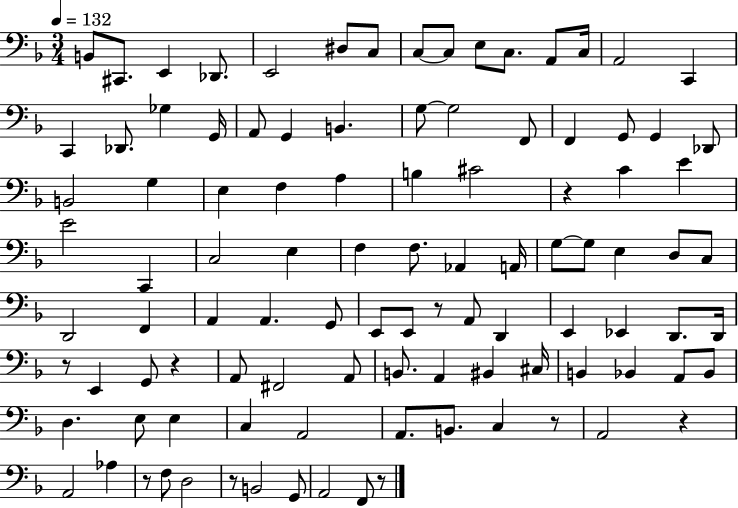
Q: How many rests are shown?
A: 9